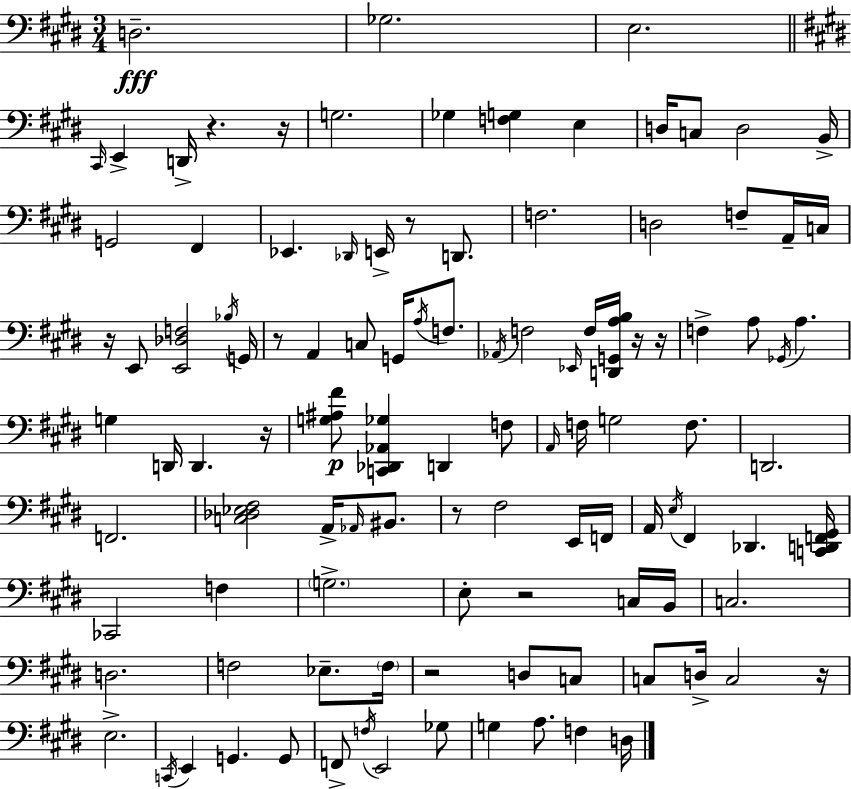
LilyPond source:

{
  \clef bass
  \numericTimeSignature
  \time 3/4
  \key e \major
  d2.--\fff | ges2. | e2. | \bar "||" \break \key e \major \grace { cis,16 } e,4-> d,16-> r4. r16 | g2. | ges4 <f g>4 e4 | d16 c8 d2 b,16-> | \break g,2 fis,4 | ees,4. \grace { des,16 } e,16-> r8 d,8. | f2. | d2 f8-- a,16-- c16 | \break r16 e,8 <e, des f>2 \acciaccatura { bes16 } g,16 | r8 a,4 c8 g,16 \acciaccatura { a16 } f8. | \acciaccatura { aes,16 } f2 \grace { ees,16 } f16 <d, g, a b>16 r16 r16 | f4-> a8 \acciaccatura { ges,16 } a4. | \break g4 d,16 d,4. r16 | <g ais fis'>8\p <c, des, aes, ges>4 d,4 f8 | \grace { a,16 } f16 g2 f8. | d,2. | \break f,2. | <c des ees fis>2 a,16-> \grace { aes,16 } bis,8. | r8 fis2 e,16 f,16 | a,16 \acciaccatura { e16 } fis,4 des,4. <c, d, f, gis,>16 | \break ces,2 f4 | \parenthesize g2.-> | e8-. r2 c16 b,16 | c2. | \break d2. | f2 ees8.-- \parenthesize f16 | r2 d8 c8 | c8 d16-> c2 r16 | \break e2.-> | \acciaccatura { c,16 } e,4 g,4. g,8 | f,8-> \acciaccatura { f16 } e,2 ges8 | g4 a8. f4 d16 | \break \bar "|."
}